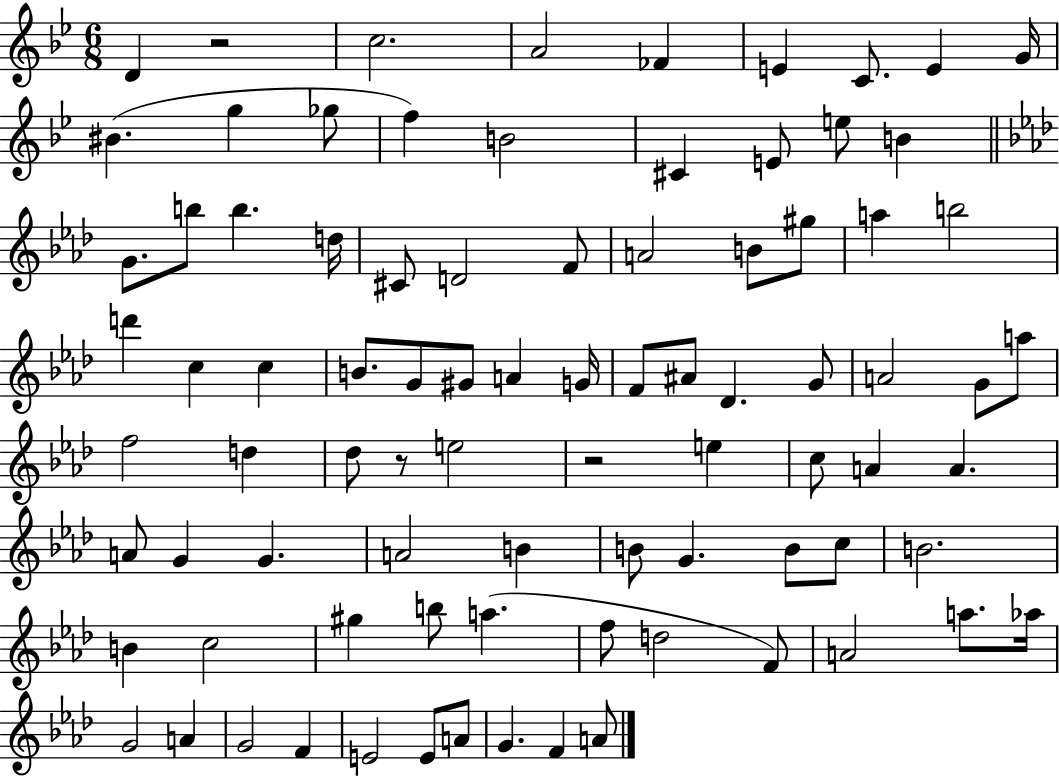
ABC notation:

X:1
T:
M:6/8
L:1/8
K:Bb
D2 z4 | c6 | A4 _F2 | =E2 C3/2 =E2 G/2 |
(^B3 g2 _g | f2) =B4 | ^C2 =E =e =B2 ||
K:Ab
G3/2 =b =b3 =d/2 | ^C =D4 F | =A4 =B ^g | =a2 =b4 |
=d'2 c2 c2 | =B3/2 G ^G =A2 =G/2 | F ^A D3 G | =A4 G =a |
f4 =d2 | d z =e4 | z4 =e2 | c =A2 =A3 |
=A G2 G3 | =A4 =B2 | =B G3 =B c | =B6 |
=B2 c4 | ^g2 =b (=a3 | f =d4 F) | =A4 =a3/2 _a/2 |
G4 =A2 | G4 F2 | =E4 =E =A | G3 F2 =A |]